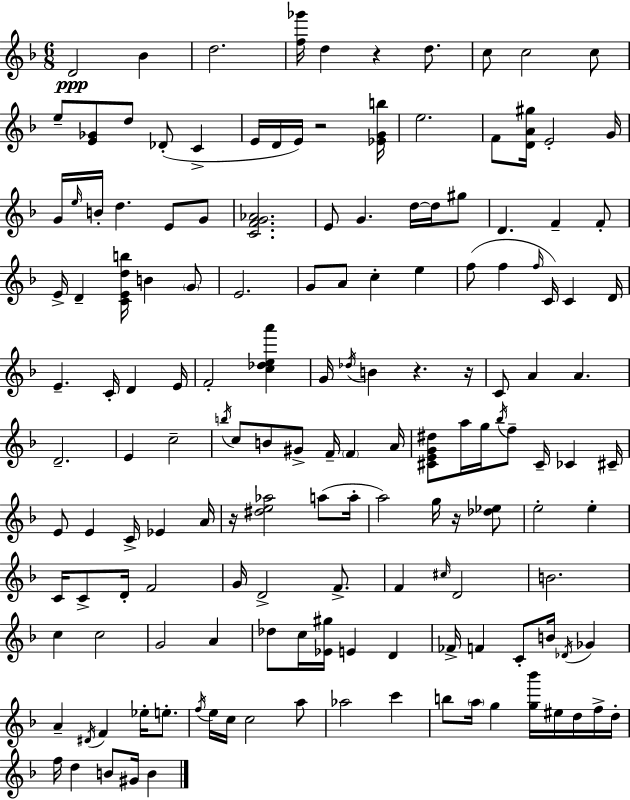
D4/h Bb4/q D5/h. [F5,Gb6]/s D5/q R/q D5/e. C5/e C5/h C5/e E5/e [E4,Gb4]/e D5/e Db4/e C4/q E4/s D4/s E4/s R/h [Eb4,G4,B5]/s E5/h. F4/e [D4,A4,G#5]/s E4/h G4/s G4/s {E5/s} B4/s D5/q. E4/e G4/e [C4,F4,G4,Ab4]/h. E4/e G4/q. D5/s D5/s G#5/e D4/q. F4/q F4/e E4/s D4/q [C4,E4,D5,B5]/s B4/q G4/e E4/h. G4/e A4/e C5/q E5/q F5/e F5/q {F5/s} C4/s C4/q D4/s E4/q. C4/s D4/q E4/s F4/h [C5,Db5,E5,A6]/q G4/s {Db5/s} B4/q R/q. R/s C4/e A4/q A4/q. D4/h. E4/q C5/h {B5/s} C5/e B4/e G#4/e F4/s F4/q A4/s [C#4,E4,G4,D#5]/e A5/s G5/s {Bb5/s} F5/e C#4/s Cb4/q C#4/s E4/e E4/q C4/s Eb4/q A4/s R/s [D#5,E5,Ab5]/h A5/e A5/s A5/h G5/s R/s [Db5,Eb5]/e E5/h E5/q C4/s C4/e D4/s F4/h G4/s D4/h F4/e. F4/q {C#5/s} D4/h B4/h. C5/q C5/h G4/h A4/q Db5/e C5/s [Eb4,G#5]/s E4/q D4/q Fb4/s F4/q C4/e B4/s {Db4/s} Gb4/q A4/q {D#4/s} F4/q Eb5/s E5/e. {F5/s} E5/s C5/s C5/h A5/e Ab5/h C6/q B5/e A5/s G5/q [G5,Bb6]/s E#5/s D5/s F5/s D5/s F5/s D5/q B4/e G#4/s B4/q